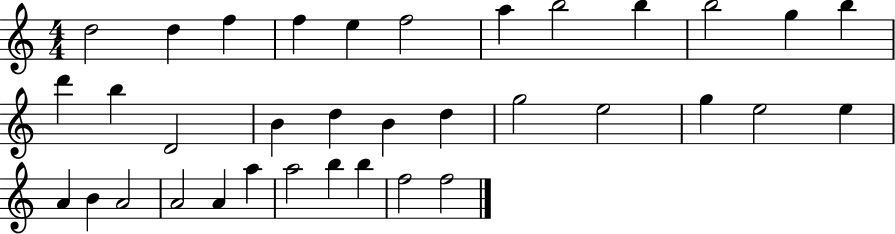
D5/h D5/q F5/q F5/q E5/q F5/h A5/q B5/h B5/q B5/h G5/q B5/q D6/q B5/q D4/h B4/q D5/q B4/q D5/q G5/h E5/h G5/q E5/h E5/q A4/q B4/q A4/h A4/h A4/q A5/q A5/h B5/q B5/q F5/h F5/h